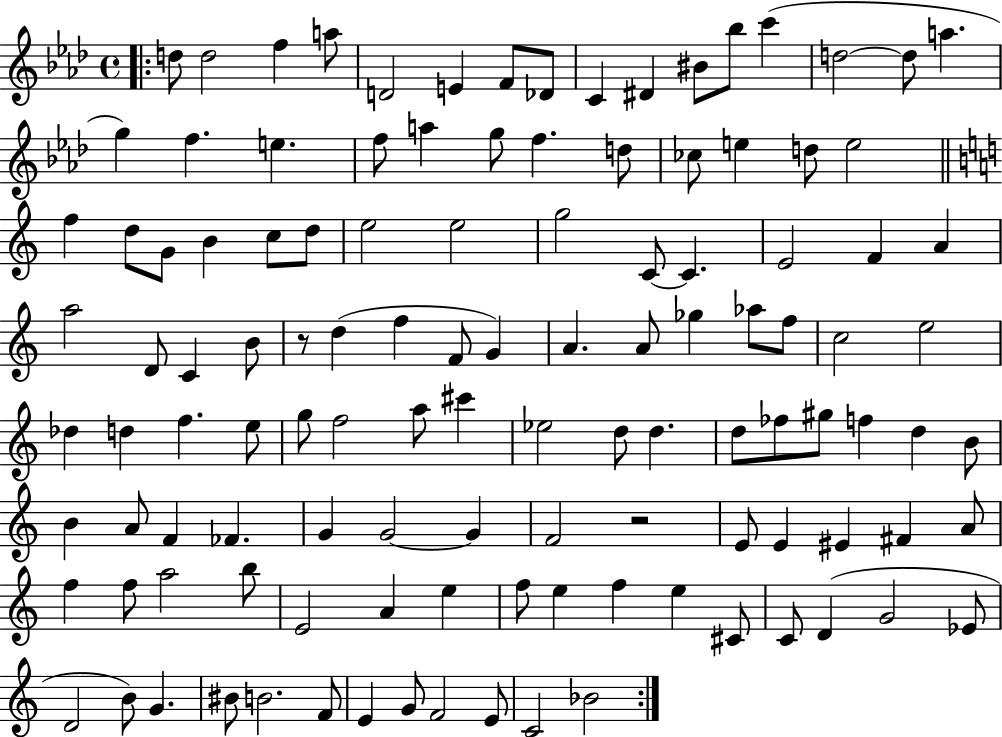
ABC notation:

X:1
T:
M:C
L:1/8
K:Ab
|: =d =d4 f2 =a | =D4 =E2 F _D | C2 ^D2 ^B _b (c'2 | =d4- =d =a3 |
g2) f3 =e3 | f =a2 g f3 =d | _c =e2 =d =e4 ||
K:C
f2 d G B2 c d | e4 e4 | g4 C- C3 | E4 F2 A2 |
a4 D C2 B | z (d2 f2 F G2) | A3 A _g2 _a f | c4 e4 |
_d2 =d2 f3 e | g f4 a ^c'2 | _e4 d d3 | d _f ^g =f2 d2 B |
B2 A F2 _F3 | G2 G4- G2 | F4 z4 | E E2 ^E2 ^F2 A |
f2 f a4 b | E4 A2 e2 | f e2 f2 e2 ^C | C (D2 G4 _E |
D4 B) G3 | ^B =B6 F | E2 G F4 E | C4 _B4 :|